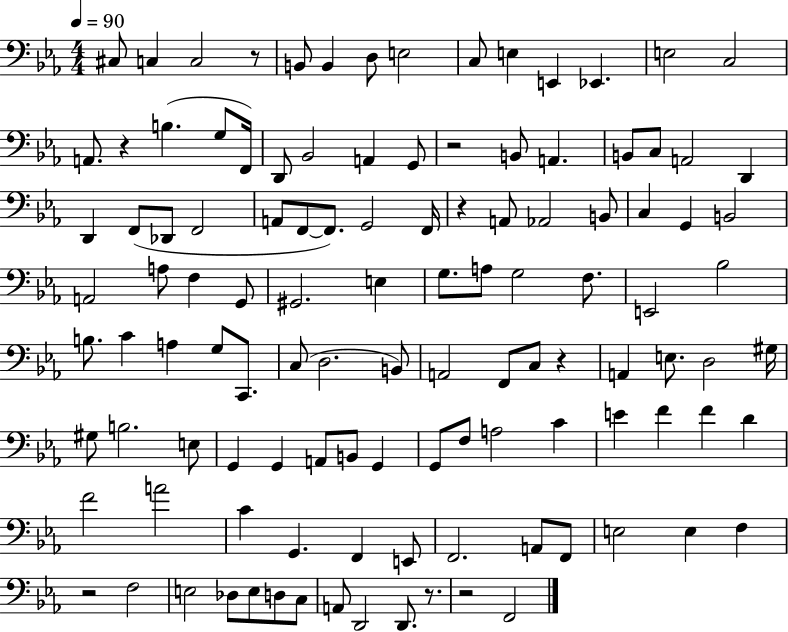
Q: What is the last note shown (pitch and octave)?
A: F2